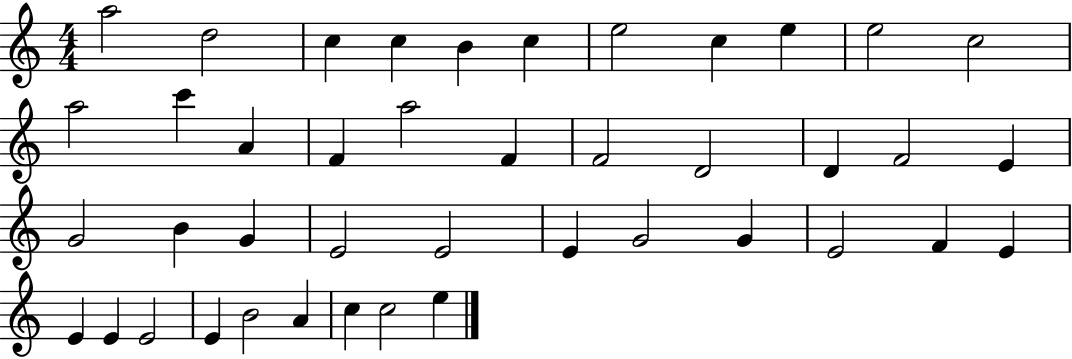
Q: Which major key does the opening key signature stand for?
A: C major